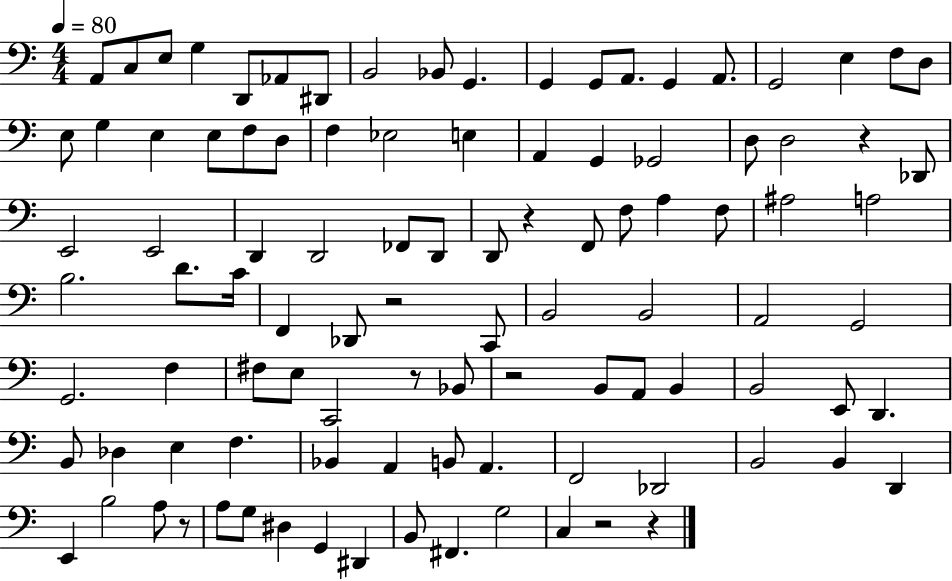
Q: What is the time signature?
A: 4/4